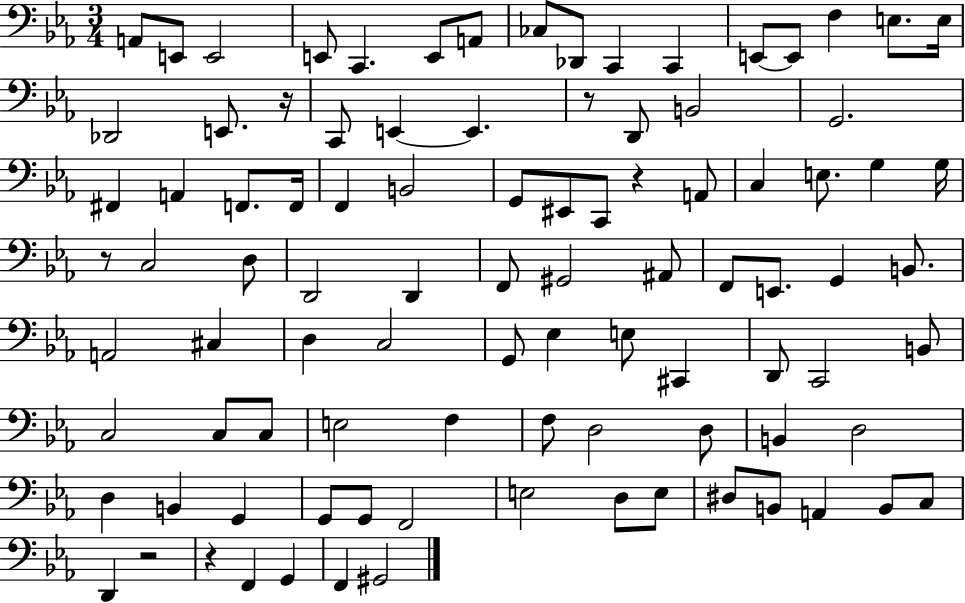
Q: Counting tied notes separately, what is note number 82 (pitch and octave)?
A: A2